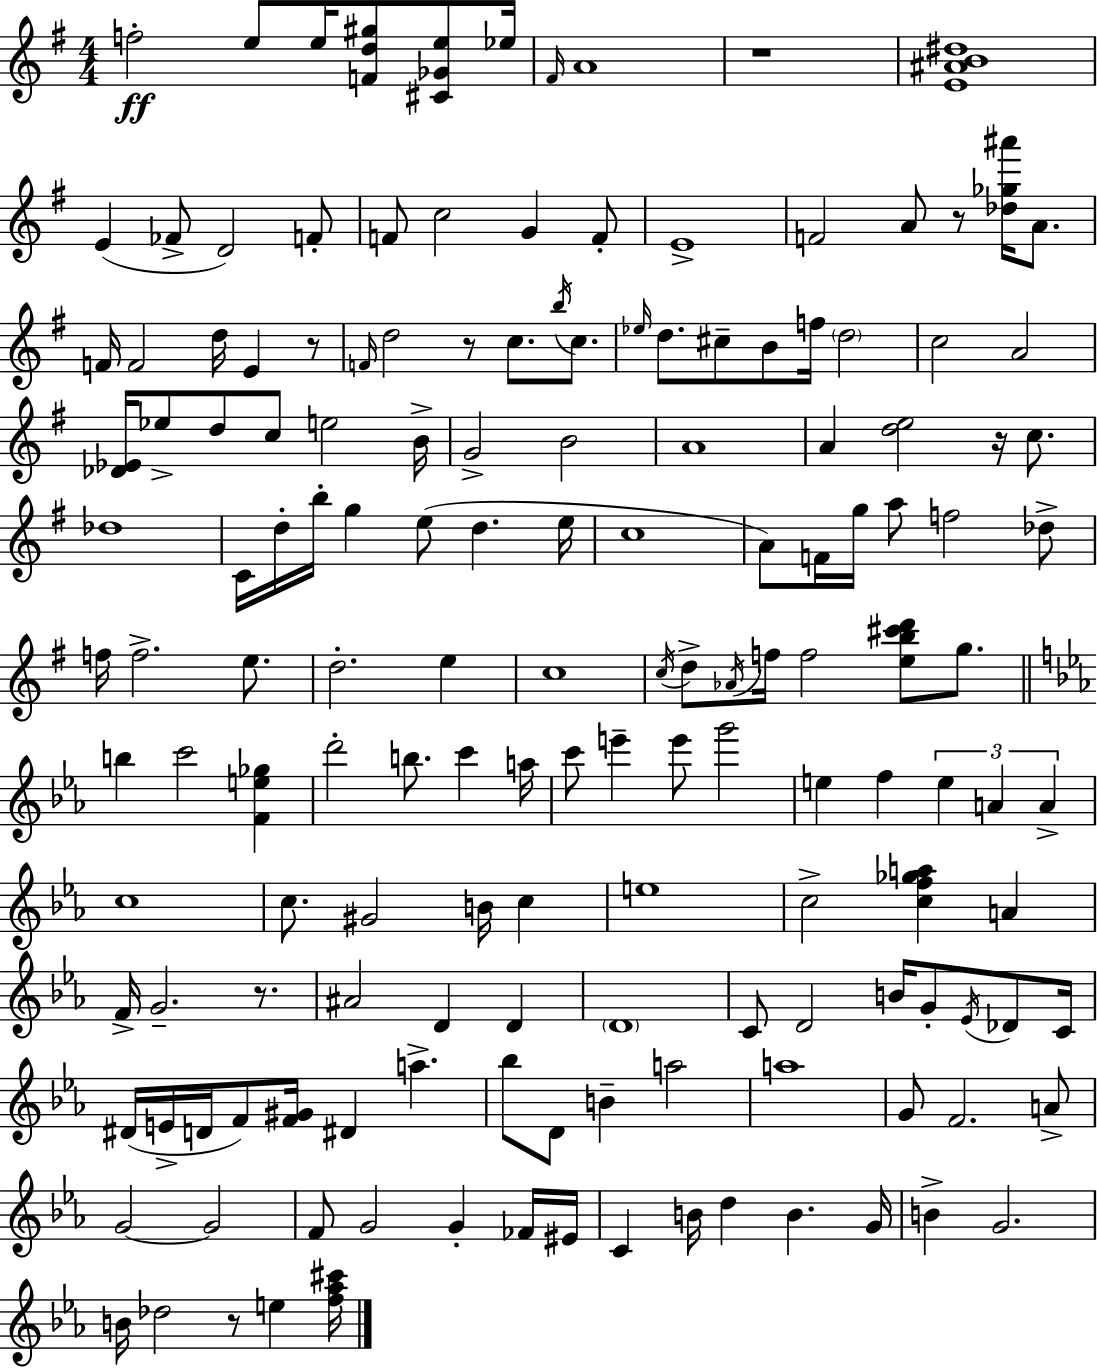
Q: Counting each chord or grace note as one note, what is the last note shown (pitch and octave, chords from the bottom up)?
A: [F5,Ab5,C#6]